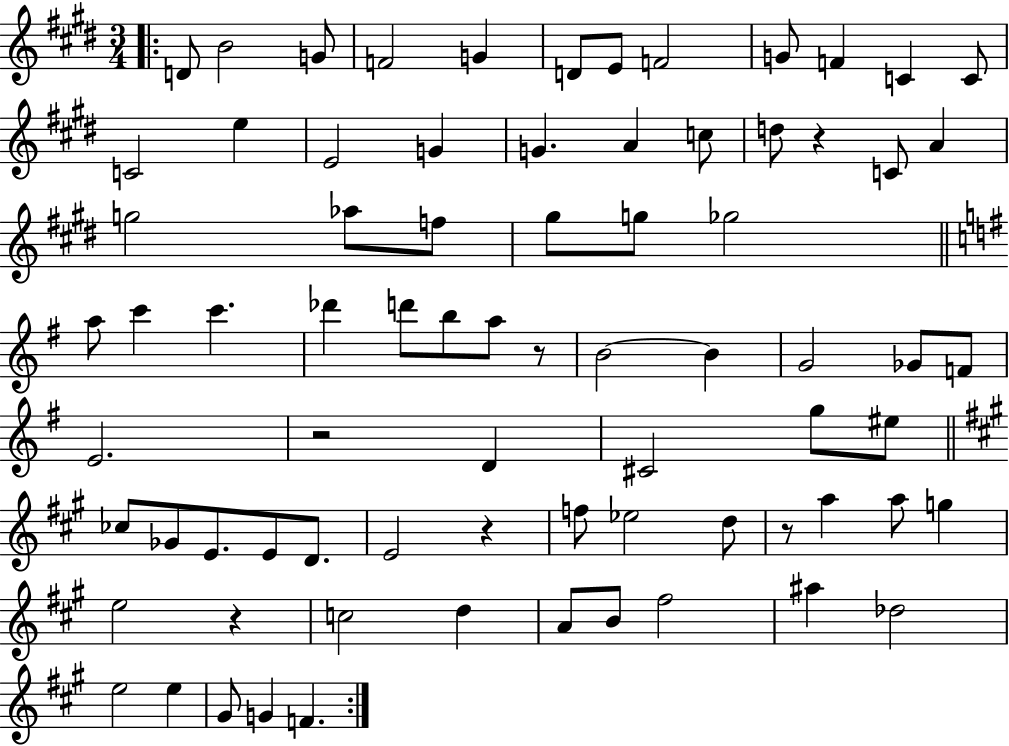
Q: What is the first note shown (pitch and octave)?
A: D4